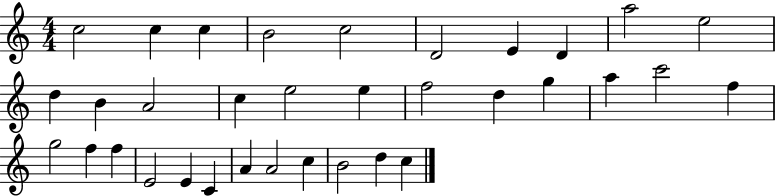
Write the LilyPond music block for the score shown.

{
  \clef treble
  \numericTimeSignature
  \time 4/4
  \key c \major
  c''2 c''4 c''4 | b'2 c''2 | d'2 e'4 d'4 | a''2 e''2 | \break d''4 b'4 a'2 | c''4 e''2 e''4 | f''2 d''4 g''4 | a''4 c'''2 f''4 | \break g''2 f''4 f''4 | e'2 e'4 c'4 | a'4 a'2 c''4 | b'2 d''4 c''4 | \break \bar "|."
}